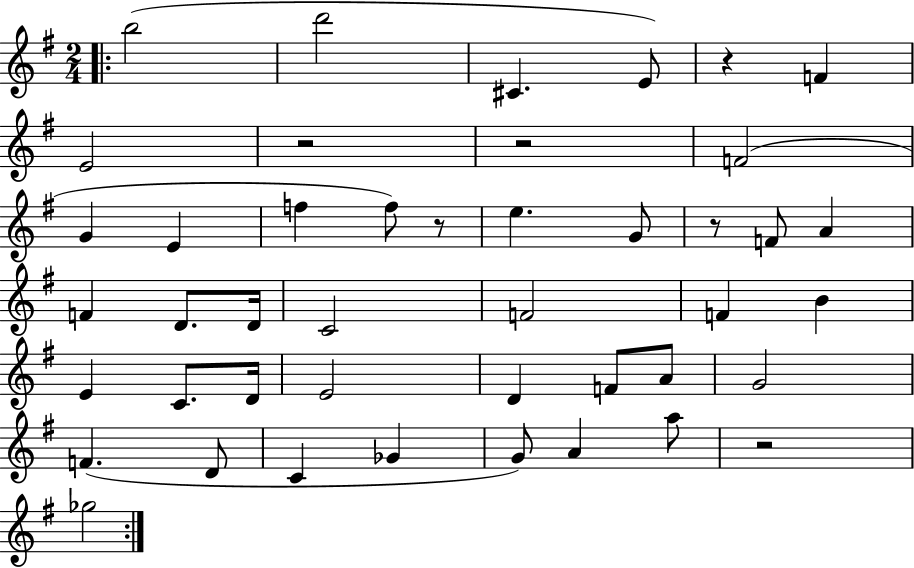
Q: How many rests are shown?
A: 6